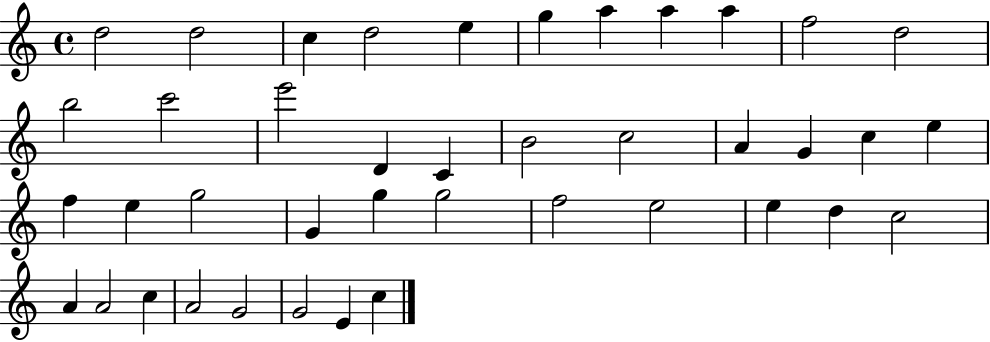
X:1
T:
M:C
L:1/8
K:C
d4 d4 | c2 d4 e2 | g2 a2 a2 a2 | f4 d4 |
b4 c'4 | e'4 D2 C2 | B4 c4 | A2 G2 c2 e2 |
f2 e2 g4 | G2 g2 g4 | f4 e4 | e2 d2 c4 |
A2 A4 c2 | A4 G4 | G4 E2 c2 |]